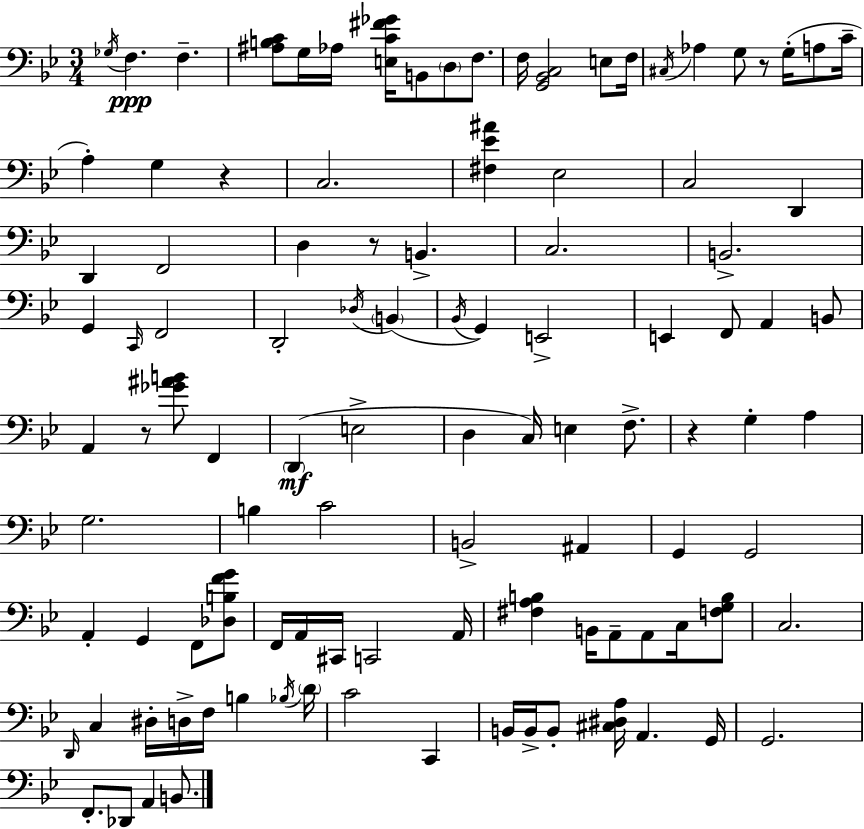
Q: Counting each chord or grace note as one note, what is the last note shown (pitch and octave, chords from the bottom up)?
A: B2